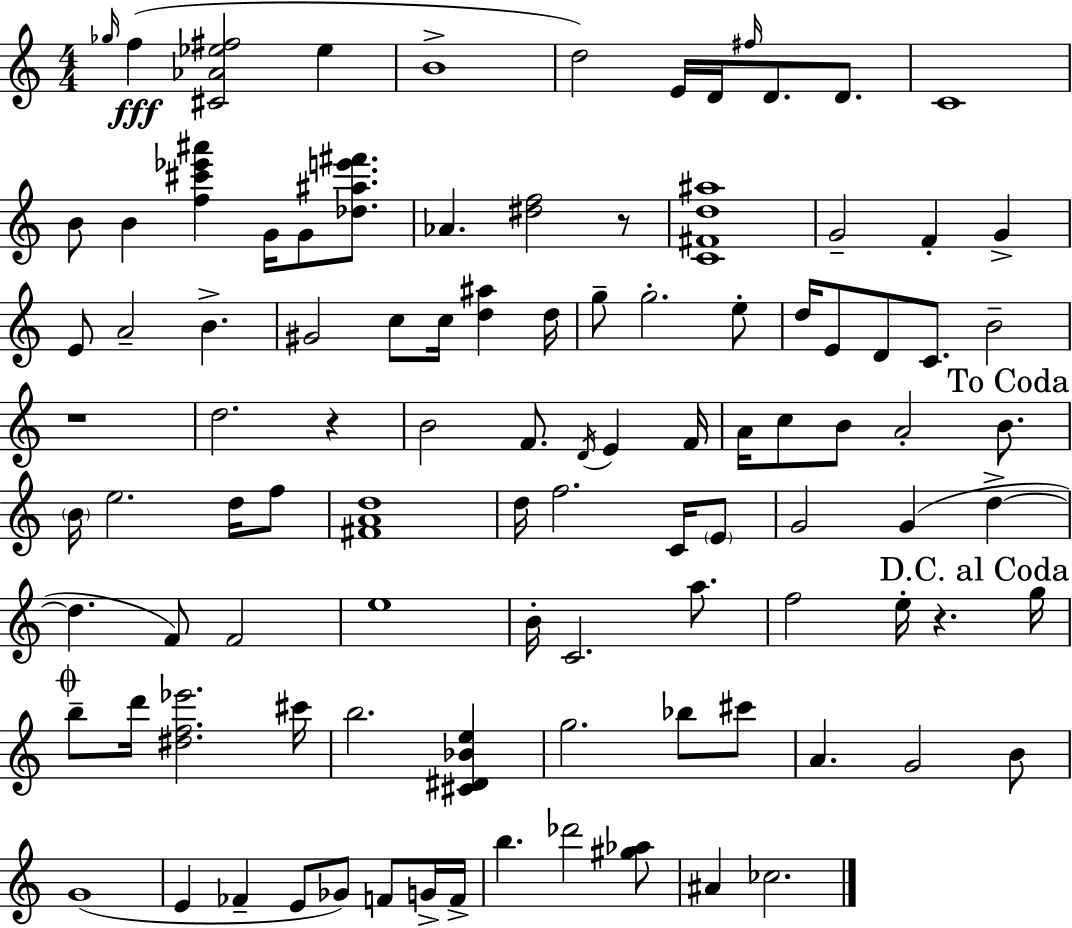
X:1
T:
M:4/4
L:1/8
K:C
{_g/2} (!fff!f2 [^C_A_e^f]4 _e2 | !accent!B8 | d4) E/2 D/2 {^f/2} D3/2 D3/2 | C8 |
B B2 [f^c'_e'^a']2 G/2 G [_d^a=e'^f']3/2 | _A3 [^df]4 z | [C^Fd^a]8 | !tenuto!G4 .F2 !accent!G2 |
E !tenuto!A4 !accent!B3 | ^G4 c c/2 [d^a]2 d/2 | !tenuto!g .g6 .e | d/2 E D C3/2 !tenuto!B4 |
z8 | d6 z2 | B4 F3/2 {/D/2} E2 F/2 | A/2 c B .A4 B3/2 "^To Coda"|
B/2 e6 d/2 f | [^FAd]8 | d/2 f6 C/2 E | G4 (G2 !accent!d2- |
d3 F) F4 | e8 | .B/2 C6 a3/2 | f4 .e/2 z3 g/2 "^D.C. al Coda"|
!coda!!tenuto!b d'/2 [^df_e']6 ^c'/2 | b6 [^C^D_Be]2 | g6 _b ^c' | A3 G4 B |
(G8 | E2 !tenuto!_F2 E _G) =F !accent!=G/2 !accent!=F/2 | b3 _d'4 [^g_a] | ^A2 _c6 |]